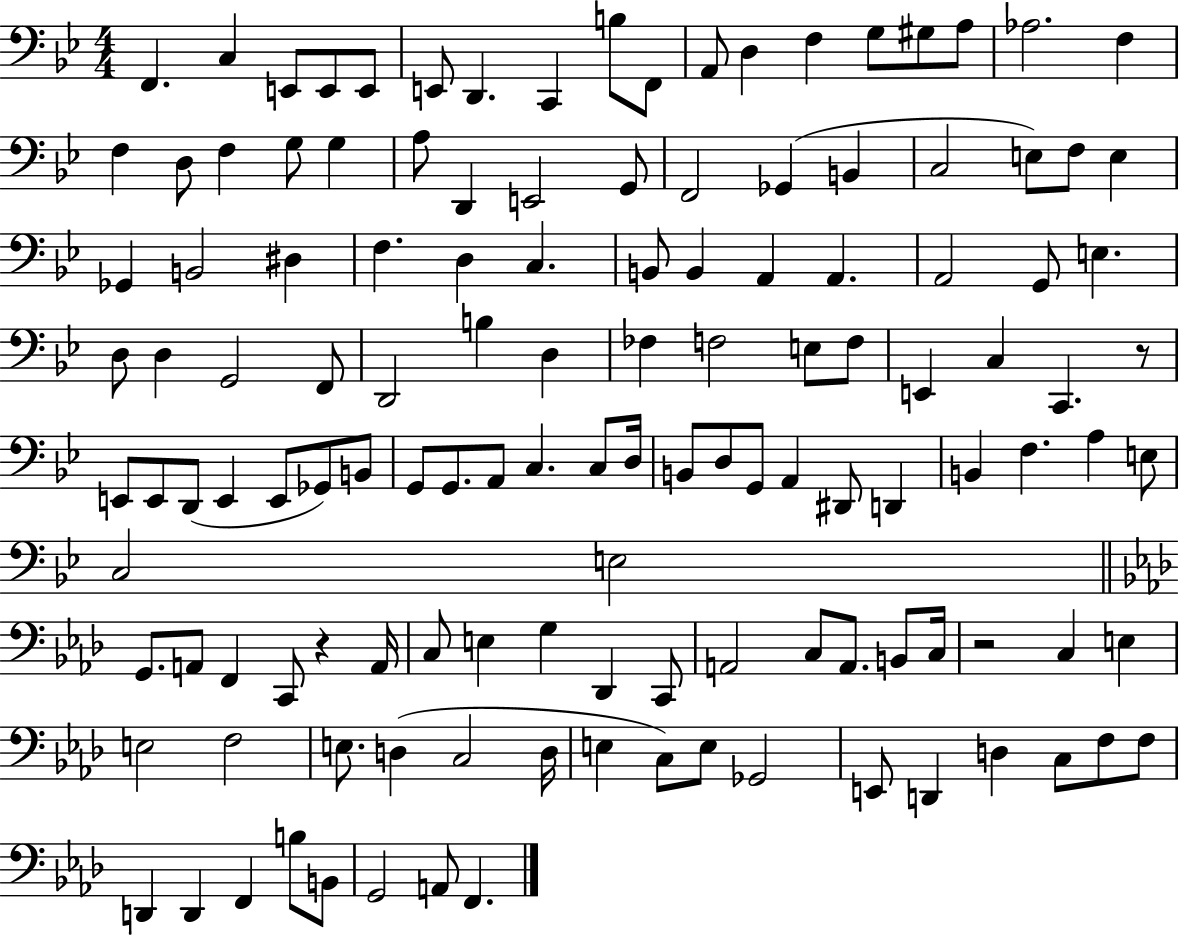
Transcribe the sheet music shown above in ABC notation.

X:1
T:
M:4/4
L:1/8
K:Bb clef=bass
F,,3 C,2 =E,, =E,, =E,, | =E,, D,,3 C,,2 =B, F,, | A,, D,2 F,2 G, ^G, A, | _A,6 F,2 |
F,2 D, F,2 G, G,2 | A, D,,2 =E,,4 G,, | F,,4 (_G,,2 =B,,2 | C,4 =E,) F, =E,2 |
_G,,2 =B,,4 ^D,2 | F,3 D,2 C,3 | =B,, =B,,2 A,,2 A,,3 | A,,4 G,, =E,3 |
D, D,2 G,,4 F,, | D,,4 =B,2 D,2 | _F,2 =F,4 =E, =F, | =E,,2 C,2 C,,3 z |
=E,, =E,, (D,, =E,,2 =E,, _G,,) =B,, | G,, G,,3/2 A,, C,3 C, D,/2 | =B,, D, G,, A,,2 ^D,, =D,,2 | =B,,2 F,3 A,2 =E, |
C,4 =E,4 ||
K:Ab clef=bass
G,,3/2 =A,, F,,2 C,, z2 =A,,/2 | C, =E,2 G,2 D,,2 C,, | =A,,4 C, =A,,3/2 =B,, C,/2 | z4 C,2 =E,2 |
=E,4 F,4 | =E,3/2 (=D,2 C,4 =D,/2 | =E,2 C,) =E, _G,,4 | =E,, =D,,2 =D,2 C, F, F, |
=D,,2 =D,,2 F,,2 =B, =B,, | G,,4 =A,, F,,3 |]